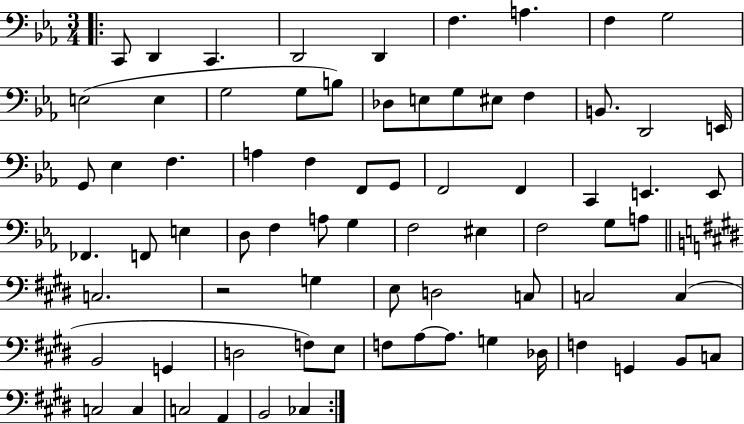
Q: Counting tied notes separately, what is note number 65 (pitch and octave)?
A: G2